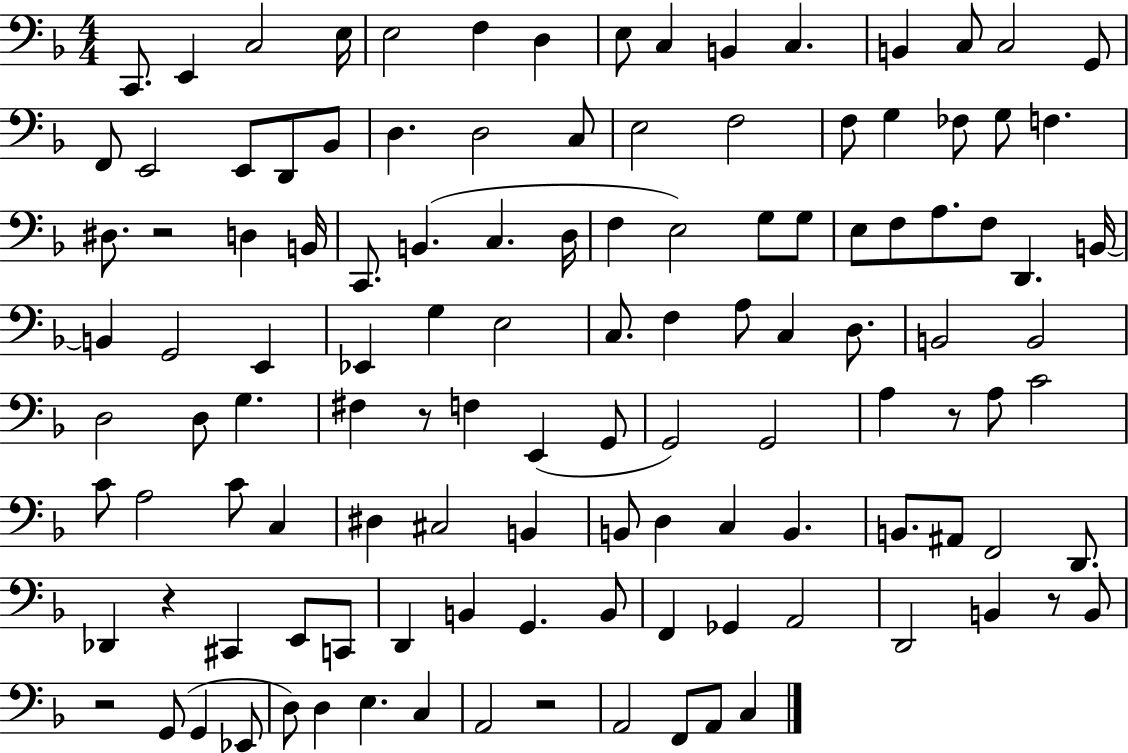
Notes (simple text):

C2/e. E2/q C3/h E3/s E3/h F3/q D3/q E3/e C3/q B2/q C3/q. B2/q C3/e C3/h G2/e F2/e E2/h E2/e D2/e Bb2/e D3/q. D3/h C3/e E3/h F3/h F3/e G3/q Fb3/e G3/e F3/q. D#3/e. R/h D3/q B2/s C2/e. B2/q. C3/q. D3/s F3/q E3/h G3/e G3/e E3/e F3/e A3/e. F3/e D2/q. B2/s B2/q G2/h E2/q Eb2/q G3/q E3/h C3/e. F3/q A3/e C3/q D3/e. B2/h B2/h D3/h D3/e G3/q. F#3/q R/e F3/q E2/q G2/e G2/h G2/h A3/q R/e A3/e C4/h C4/e A3/h C4/e C3/q D#3/q C#3/h B2/q B2/e D3/q C3/q B2/q. B2/e. A#2/e F2/h D2/e. Db2/q R/q C#2/q E2/e C2/e D2/q B2/q G2/q. B2/e F2/q Gb2/q A2/h D2/h B2/q R/e B2/e R/h G2/e G2/q Eb2/e D3/e D3/q E3/q. C3/q A2/h R/h A2/h F2/e A2/e C3/q